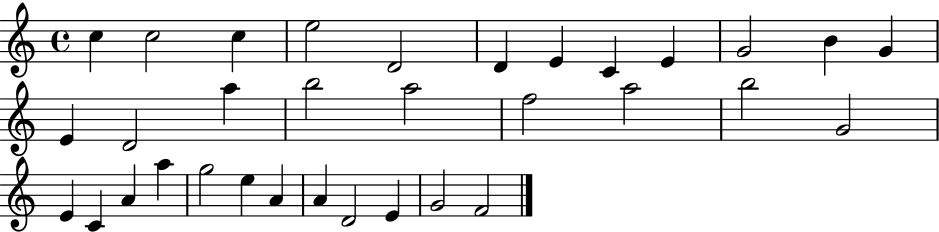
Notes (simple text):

C5/q C5/h C5/q E5/h D4/h D4/q E4/q C4/q E4/q G4/h B4/q G4/q E4/q D4/h A5/q B5/h A5/h F5/h A5/h B5/h G4/h E4/q C4/q A4/q A5/q G5/h E5/q A4/q A4/q D4/h E4/q G4/h F4/h